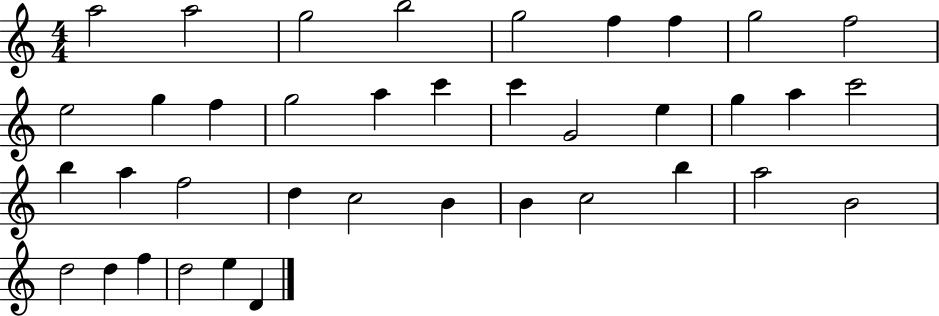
{
  \clef treble
  \numericTimeSignature
  \time 4/4
  \key c \major
  a''2 a''2 | g''2 b''2 | g''2 f''4 f''4 | g''2 f''2 | \break e''2 g''4 f''4 | g''2 a''4 c'''4 | c'''4 g'2 e''4 | g''4 a''4 c'''2 | \break b''4 a''4 f''2 | d''4 c''2 b'4 | b'4 c''2 b''4 | a''2 b'2 | \break d''2 d''4 f''4 | d''2 e''4 d'4 | \bar "|."
}